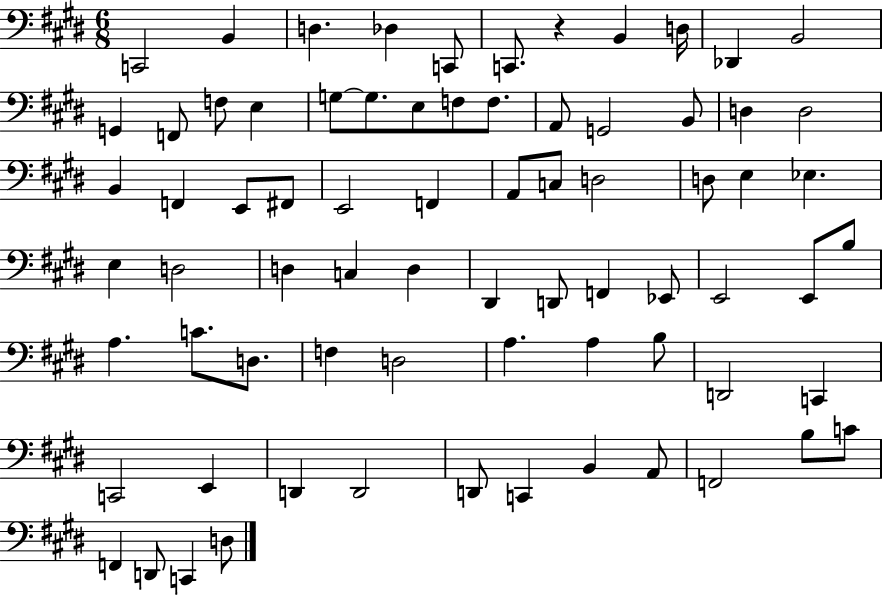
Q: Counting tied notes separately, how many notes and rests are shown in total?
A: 74